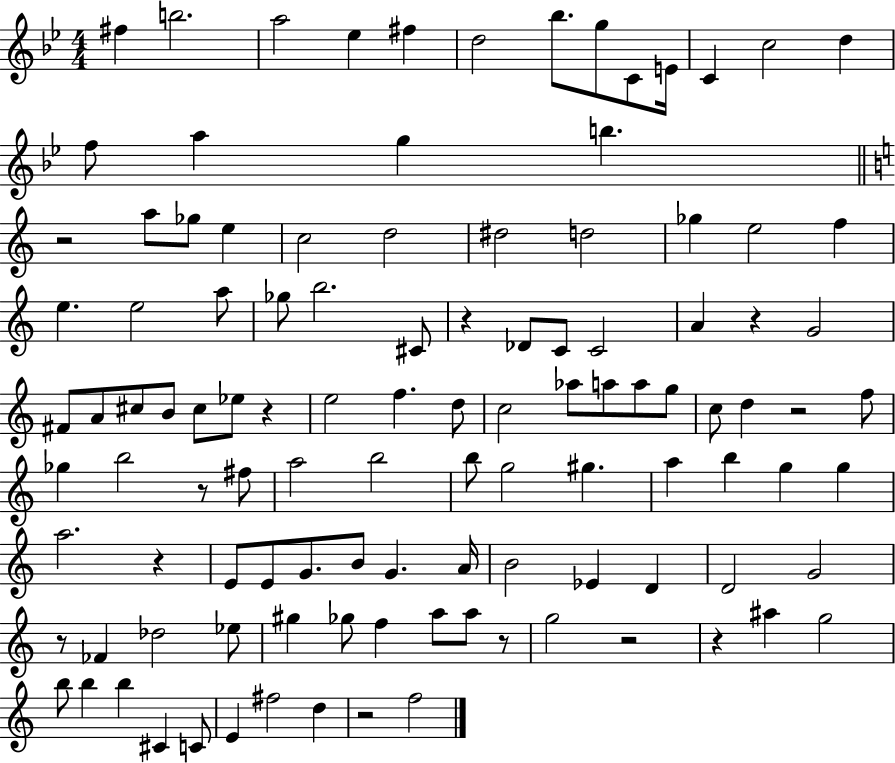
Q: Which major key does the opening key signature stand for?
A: Bb major